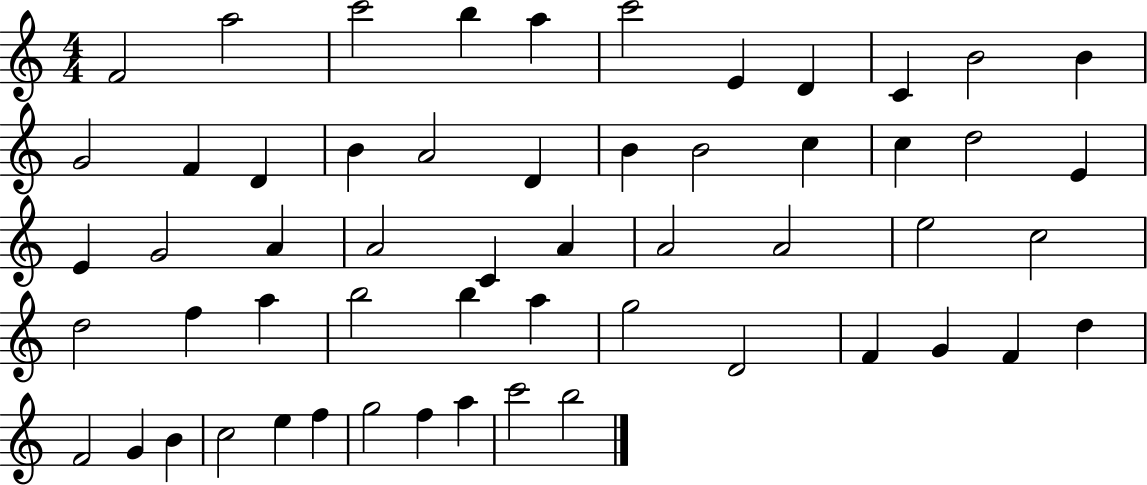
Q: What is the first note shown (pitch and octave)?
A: F4